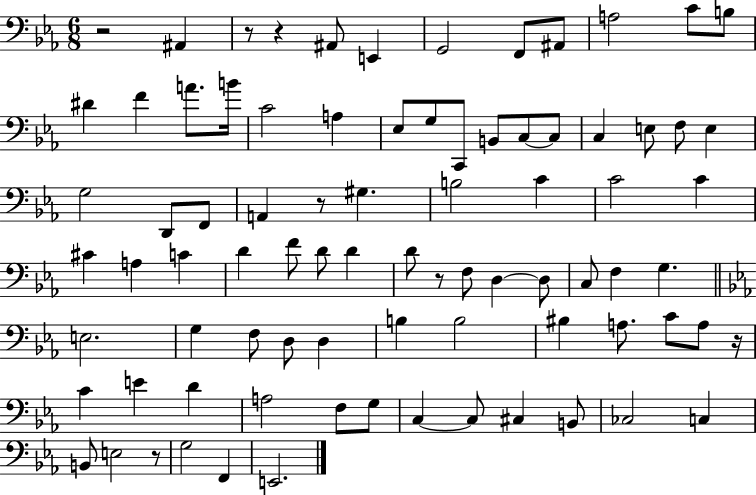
R/h A#2/q R/e R/q A#2/e E2/q G2/h F2/e A#2/e A3/h C4/e B3/e D#4/q F4/q A4/e. B4/s C4/h A3/q Eb3/e G3/e C2/e B2/e C3/e C3/e C3/q E3/e F3/e E3/q G3/h D2/e F2/e A2/q R/e G#3/q. B3/h C4/q C4/h C4/q C#4/q A3/q C4/q D4/q F4/e D4/e D4/q D4/e R/e F3/e D3/q D3/e C3/e F3/q G3/q. E3/h. G3/q F3/e D3/e D3/q B3/q B3/h B#3/q A3/e. C4/e A3/e R/s C4/q E4/q D4/q A3/h F3/e G3/e C3/q C3/e C#3/q B2/e Cb3/h C3/q B2/e E3/h R/e G3/h F2/q E2/h.